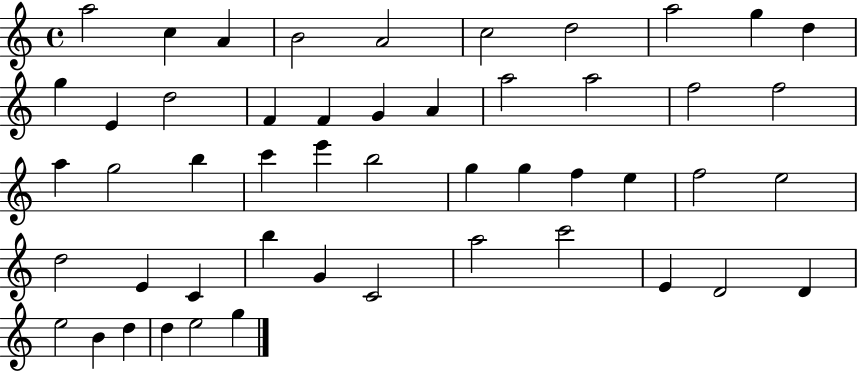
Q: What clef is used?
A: treble